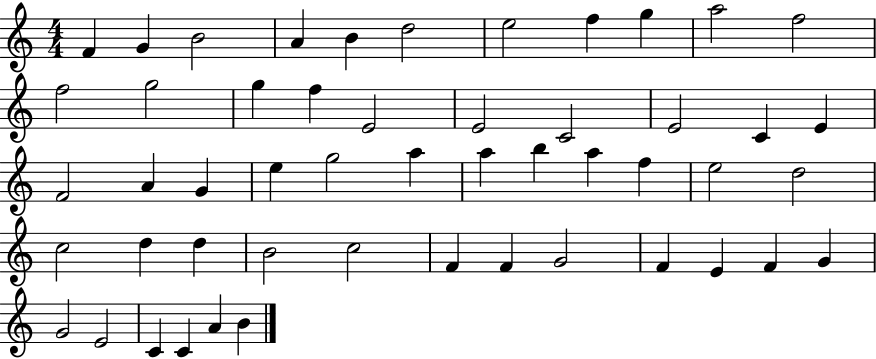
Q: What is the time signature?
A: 4/4